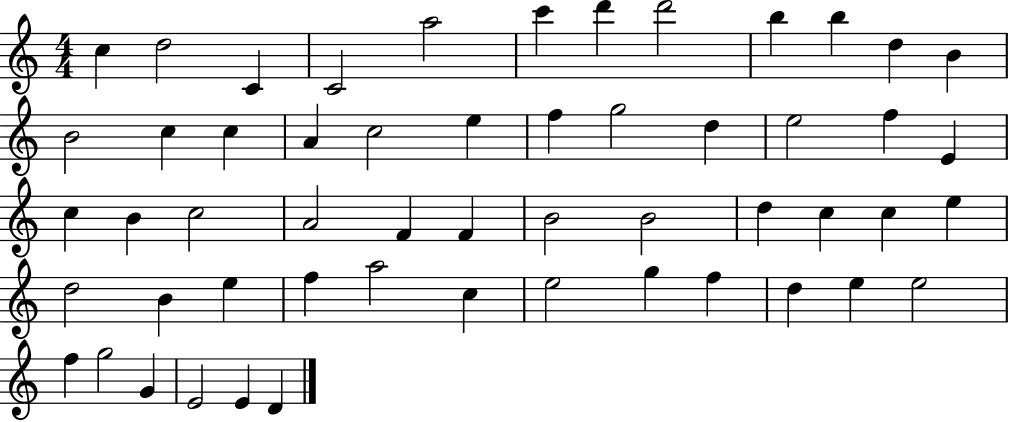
C5/q D5/h C4/q C4/h A5/h C6/q D6/q D6/h B5/q B5/q D5/q B4/q B4/h C5/q C5/q A4/q C5/h E5/q F5/q G5/h D5/q E5/h F5/q E4/q C5/q B4/q C5/h A4/h F4/q F4/q B4/h B4/h D5/q C5/q C5/q E5/q D5/h B4/q E5/q F5/q A5/h C5/q E5/h G5/q F5/q D5/q E5/q E5/h F5/q G5/h G4/q E4/h E4/q D4/q